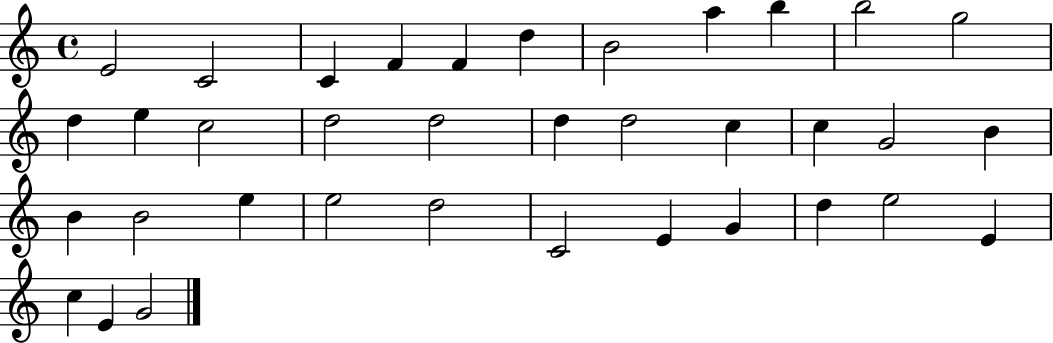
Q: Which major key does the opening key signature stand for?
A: C major